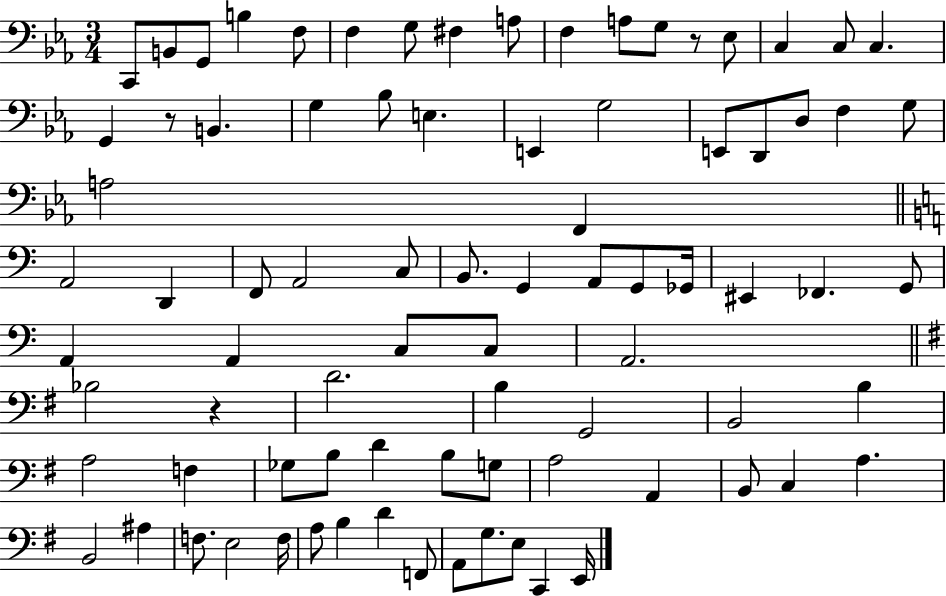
X:1
T:
M:3/4
L:1/8
K:Eb clef=bass
C,, =B,, G,, =B,2 F, | F,2 G, ^F,2 =A, | F,2 =A, G, z E, | C,2 C, C,3 |
G,,2 z =B,,3 | G,2 B, =E,3 | =E,,2 G,4 | =E,, D,, D, F,2 G, |
=A,4 F,,2 ||
K:C clef=bass
A,,4 D,,2 | F,, A,,4 C, | B,,3/2 G,,2 A,, G,, _G,,/2 | ^E,,2 _F,,3 G,, |
A,,2 A,,2 C, C, | A,,6 ||
K:Em clef=bass
_B,4 z2 | D6 | B,2 G,,4 | B,,4 B,2 |
A,4 =F,2 | _G, B, D2 B, =G, | A,4 A,,2 | B,, C,2 A,3 |
B,,4 ^A,2 | =F,3/2 E,4 =F,/2 | A, B,2 D2 =F,, | A,, G,3/2 E, C,,2 E,,/2 |]